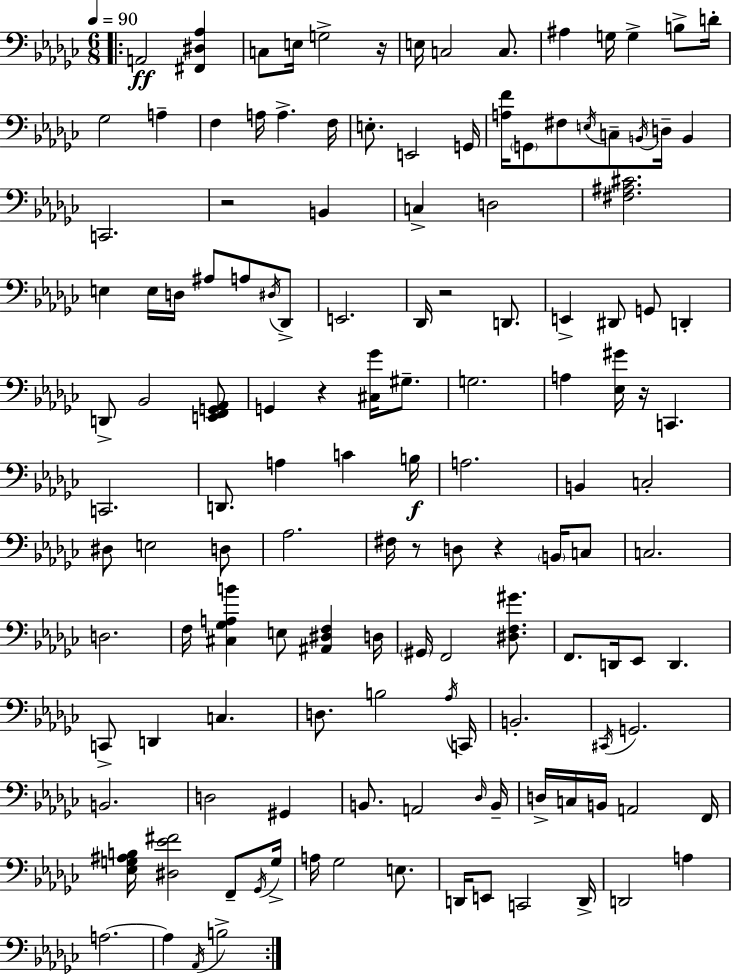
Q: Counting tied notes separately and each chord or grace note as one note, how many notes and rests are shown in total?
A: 136